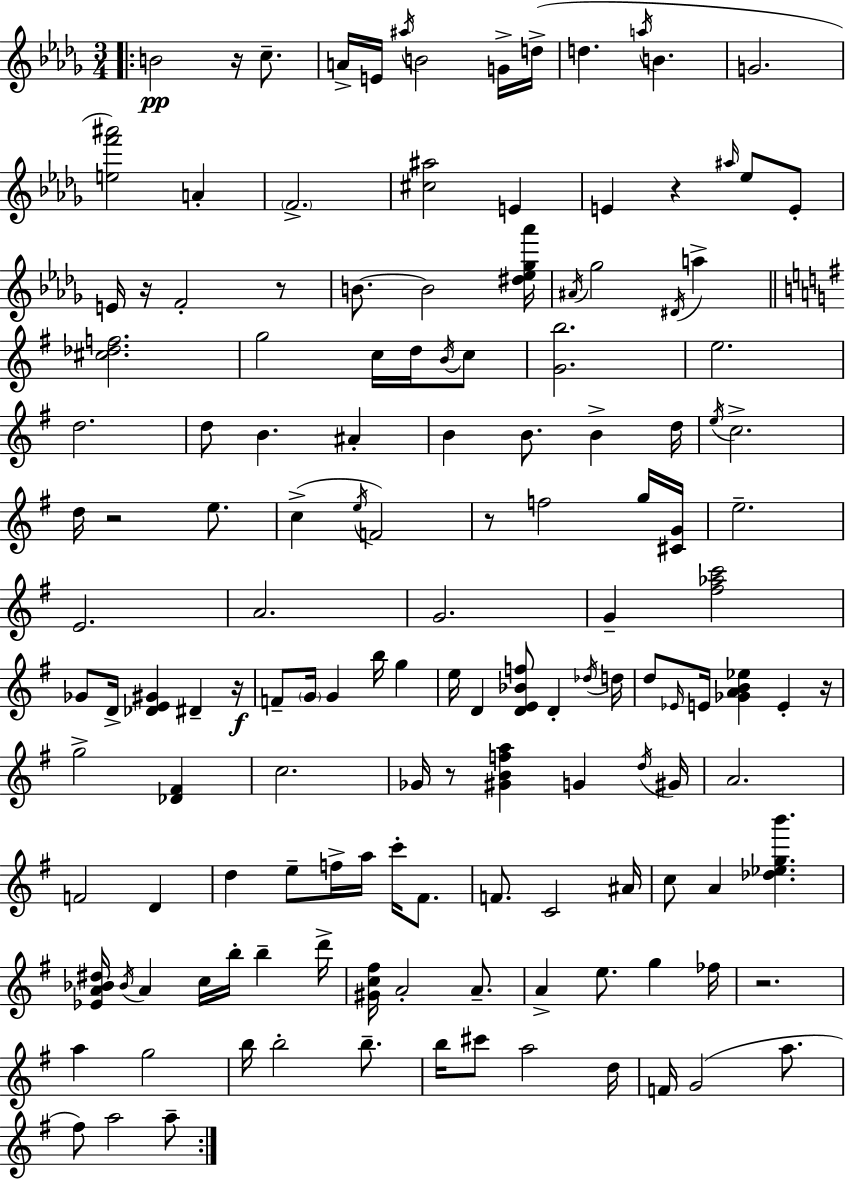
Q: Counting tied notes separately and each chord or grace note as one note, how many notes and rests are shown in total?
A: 144